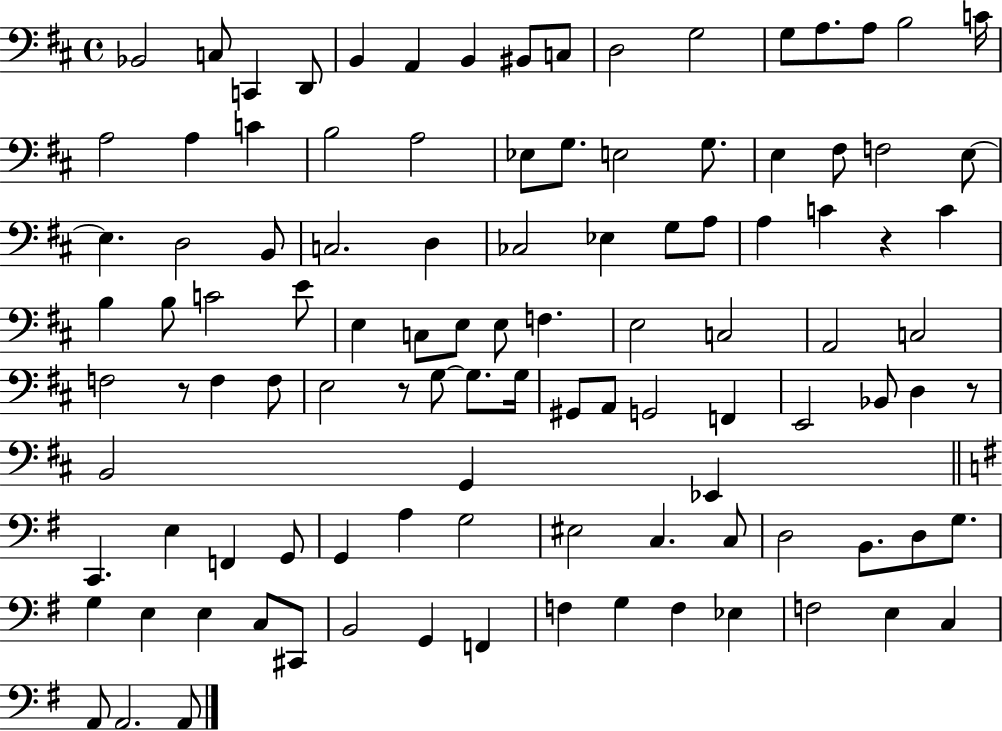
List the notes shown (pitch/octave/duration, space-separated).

Bb2/h C3/e C2/q D2/e B2/q A2/q B2/q B#2/e C3/e D3/h G3/h G3/e A3/e. A3/e B3/h C4/s A3/h A3/q C4/q B3/h A3/h Eb3/e G3/e. E3/h G3/e. E3/q F#3/e F3/h E3/e E3/q. D3/h B2/e C3/h. D3/q Cb3/h Eb3/q G3/e A3/e A3/q C4/q R/q C4/q B3/q B3/e C4/h E4/e E3/q C3/e E3/e E3/e F3/q. E3/h C3/h A2/h C3/h F3/h R/e F3/q F3/e E3/h R/e G3/e G3/e. G3/s G#2/e A2/e G2/h F2/q E2/h Bb2/e D3/q R/e B2/h G2/q Eb2/q C2/q. E3/q F2/q G2/e G2/q A3/q G3/h E#3/h C3/q. C3/e D3/h B2/e. D3/e G3/e. G3/q E3/q E3/q C3/e C#2/e B2/h G2/q F2/q F3/q G3/q F3/q Eb3/q F3/h E3/q C3/q A2/e A2/h. A2/e